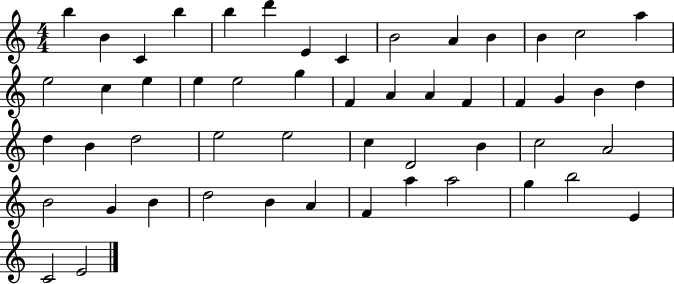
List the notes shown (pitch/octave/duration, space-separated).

B5/q B4/q C4/q B5/q B5/q D6/q E4/q C4/q B4/h A4/q B4/q B4/q C5/h A5/q E5/h C5/q E5/q E5/q E5/h G5/q F4/q A4/q A4/q F4/q F4/q G4/q B4/q D5/q D5/q B4/q D5/h E5/h E5/h C5/q D4/h B4/q C5/h A4/h B4/h G4/q B4/q D5/h B4/q A4/q F4/q A5/q A5/h G5/q B5/h E4/q C4/h E4/h